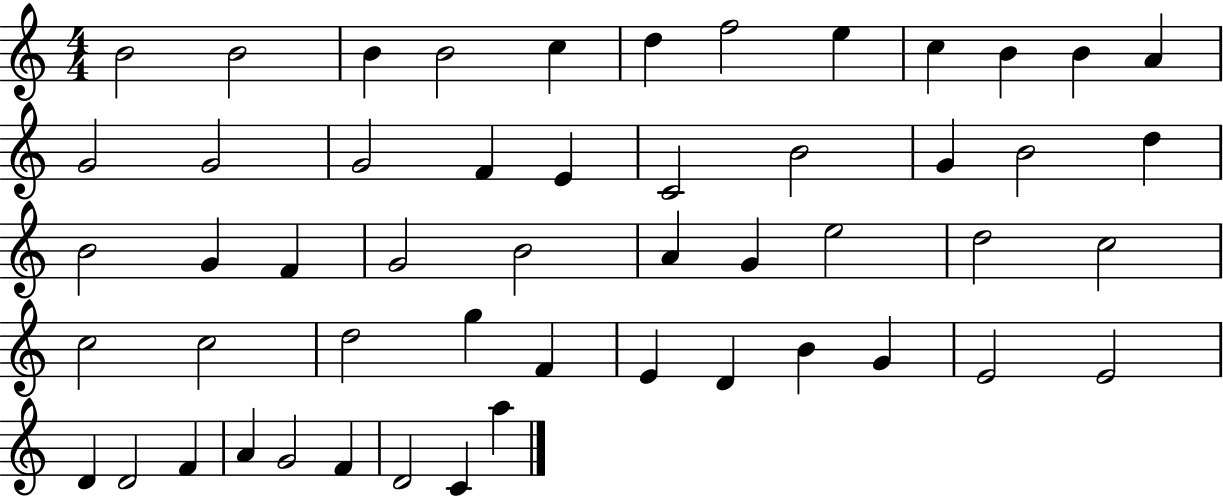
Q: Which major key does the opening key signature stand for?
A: C major